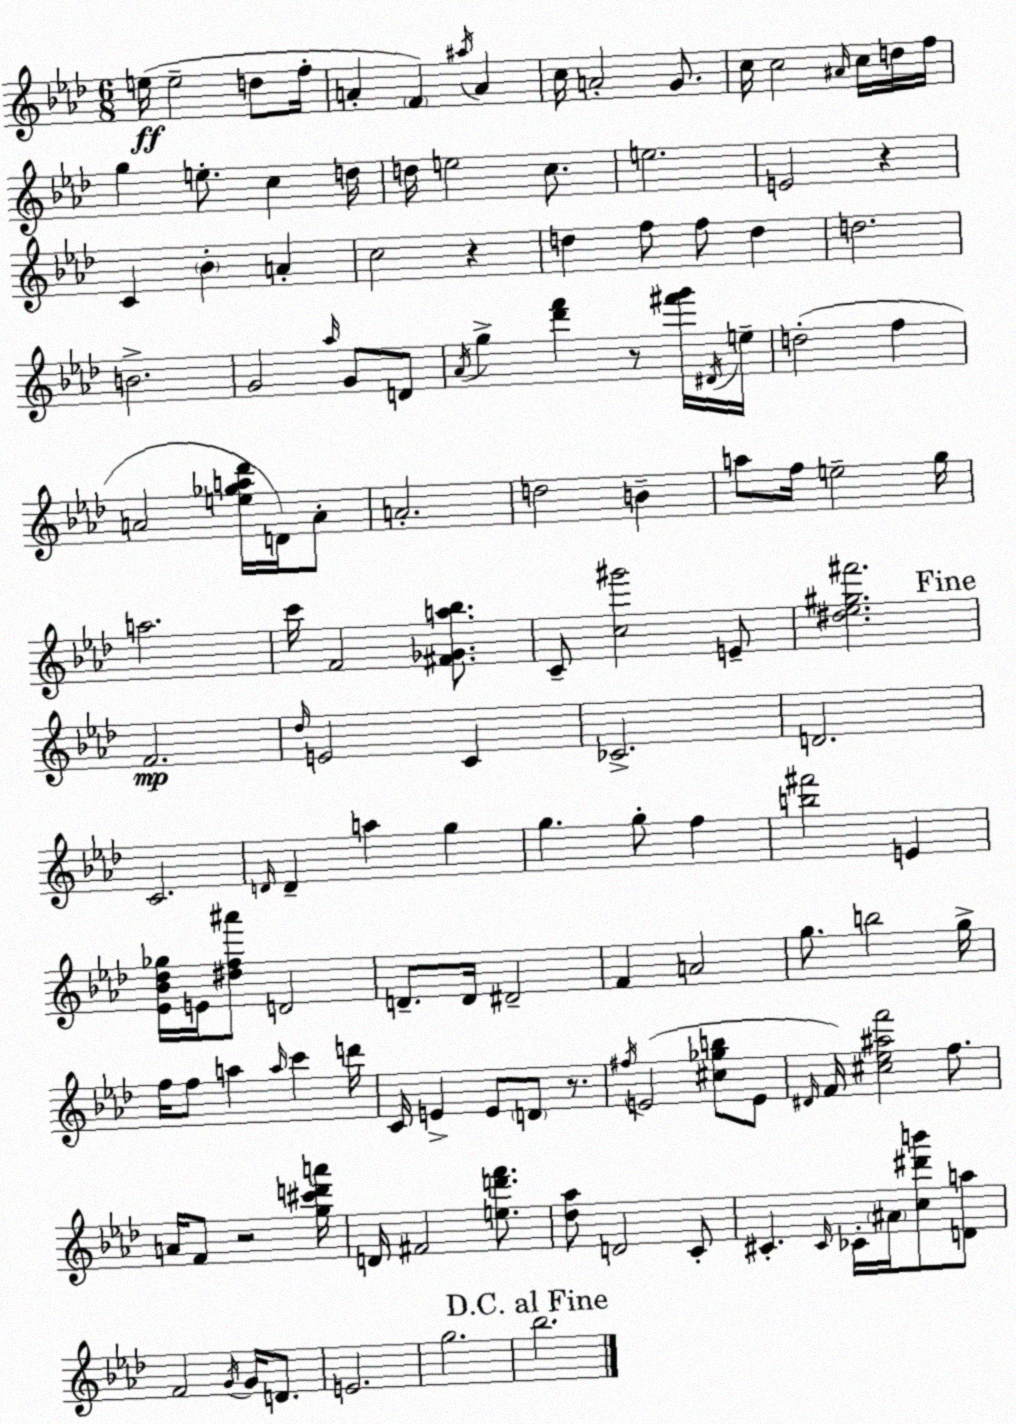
X:1
T:
M:6/8
L:1/8
K:Ab
(!ff!=e/2 !tenuto!=e4 =d .f/2 | .=A2 F2) {/^a/2} =A2 | c/2 .=A4 G3/2 | c/2 c4 {^A/2} c/2 =d/2 f/2 |
g2 .=e3/2 c2 =d/2 | =d/2 =e4 c3/2 | =e6 | =E4 z2 |
C2 .B2 .=A2 | c4 z2 | =d2 f f =d2 | =d6 |
!accent!=B6 | G4 {a/2} G =D | {/A/2} !accent!g2 [d'f']2 z [^f'g']/2 {/^D/2} !tenuto!=e/2 | (.=d4 f2 |
=A4 [=e_g=ad']/2 =D/2) .=A | .=A6 | =d4 !tenuto!=B2 | =a f/2 !tenuto!=e4 g/2 |
=a6 | c'/2 F4 [^F_G=ab]3/2 | !tenuto!C [c^g']4 !tenuto!=E | [^de^g^f']6 "^Fine"|
!mp!F6 | {d/2} =E4 C2 | !accent!_C6 | =D6 |
C6 | {=D/2} !tenuto!=D2 =a2 g2 | g3 .g f2 | [=b^f']4 =E2 |
[EBd_g]/2 =E/2 [^df^a'] =D4 | !tenuto!=D3/2 =D/2 !tenuto!^D4 | F2 =A4 | g3/2 =b4 !accent!g/2 |
f/2 f =a2 {=a/2} c'2 =d'/2 | C/2 !accent!=E2 =E =D z3/2 | {/^f/2} (=E4 [^c_g=b] =E | {^D/2} F/2) [^ce^af']4 f3/2 |
=A/2 F z4 [g^c'=d'=a']/2 | =D/2 ^F4 [=e=d'=f']3/2 | [da] =D4 .C | .^C3 {^C/2} ._C/2 ^A/2 [=c^d'=b'] [=D=a] |
F4 {/G/2} G/2 =D3/2 | =E6 | g6 | b6 "^D.C. al Fine"|]